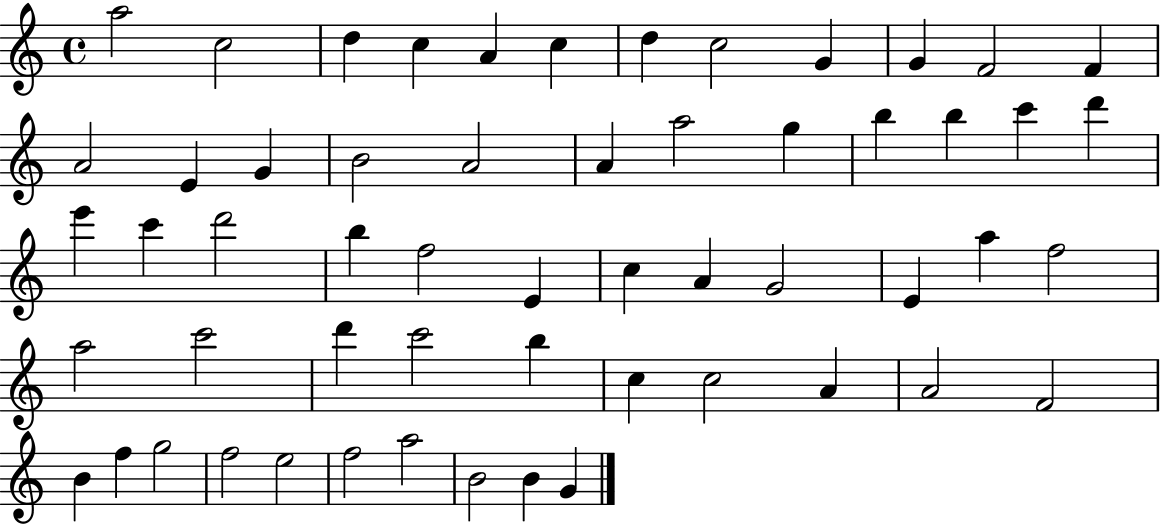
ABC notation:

X:1
T:
M:C
L:1/8
K:C
a4 c4 | d2 c2 A2 c2 | d2 c4 G2 | G2 F4 F2 |
A4 E2 G2 | B4 A4 | A2 a4 g2 | b2 b2 c'2 d'2 |
e'2 c'2 d'4 | b2 f4 E2 | c2 A2 G4 | E2 a2 f4 |
a4 c'4 | d'2 c'4 b2 | c2 c4 A2 | A4 F4 |
B2 f2 g4 | f4 e4 | f4 a4 | B4 B2 G2 |]